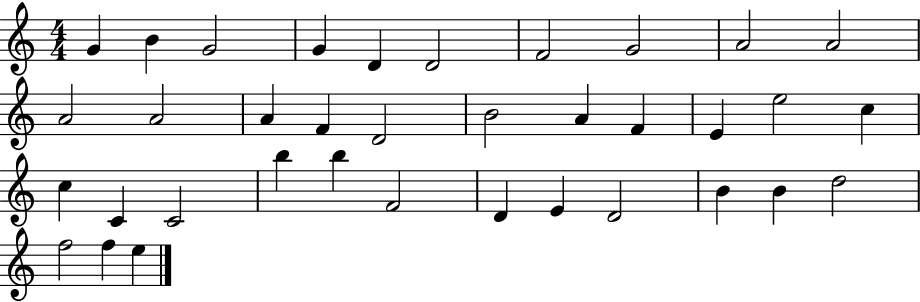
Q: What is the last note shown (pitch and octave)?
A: E5